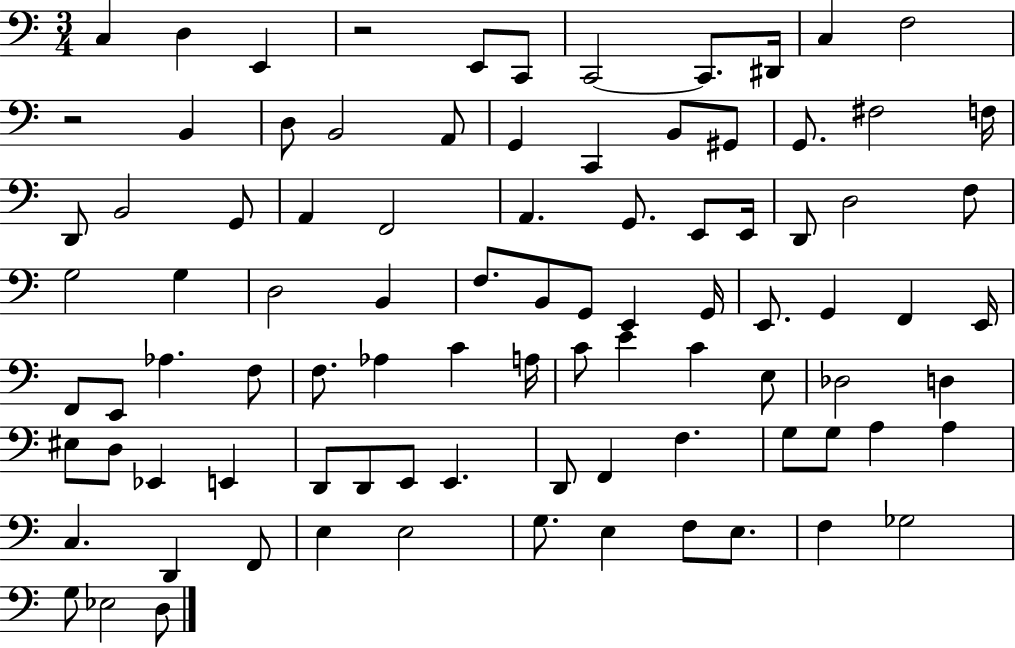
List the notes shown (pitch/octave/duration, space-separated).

C3/q D3/q E2/q R/h E2/e C2/e C2/h C2/e. D#2/s C3/q F3/h R/h B2/q D3/e B2/h A2/e G2/q C2/q B2/e G#2/e G2/e. F#3/h F3/s D2/e B2/h G2/e A2/q F2/h A2/q. G2/e. E2/e E2/s D2/e D3/h F3/e G3/h G3/q D3/h B2/q F3/e. B2/e G2/e E2/q G2/s E2/e. G2/q F2/q E2/s F2/e E2/e Ab3/q. F3/e F3/e. Ab3/q C4/q A3/s C4/e E4/q C4/q E3/e Db3/h D3/q E#3/e D3/e Eb2/q E2/q D2/e D2/e E2/e E2/q. D2/e F2/q F3/q. G3/e G3/e A3/q A3/q C3/q. D2/q F2/e E3/q E3/h G3/e. E3/q F3/e E3/e. F3/q Gb3/h G3/e Eb3/h D3/e